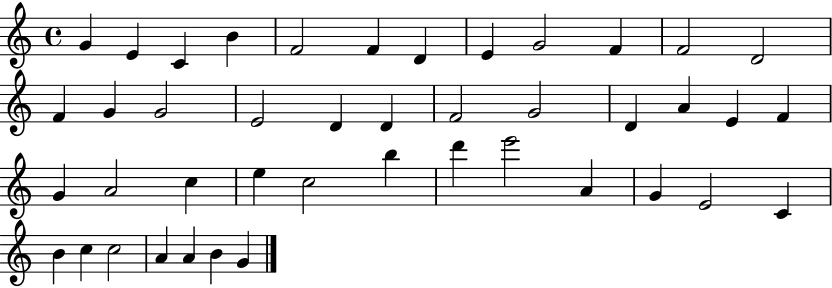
{
  \clef treble
  \time 4/4
  \defaultTimeSignature
  \key c \major
  g'4 e'4 c'4 b'4 | f'2 f'4 d'4 | e'4 g'2 f'4 | f'2 d'2 | \break f'4 g'4 g'2 | e'2 d'4 d'4 | f'2 g'2 | d'4 a'4 e'4 f'4 | \break g'4 a'2 c''4 | e''4 c''2 b''4 | d'''4 e'''2 a'4 | g'4 e'2 c'4 | \break b'4 c''4 c''2 | a'4 a'4 b'4 g'4 | \bar "|."
}